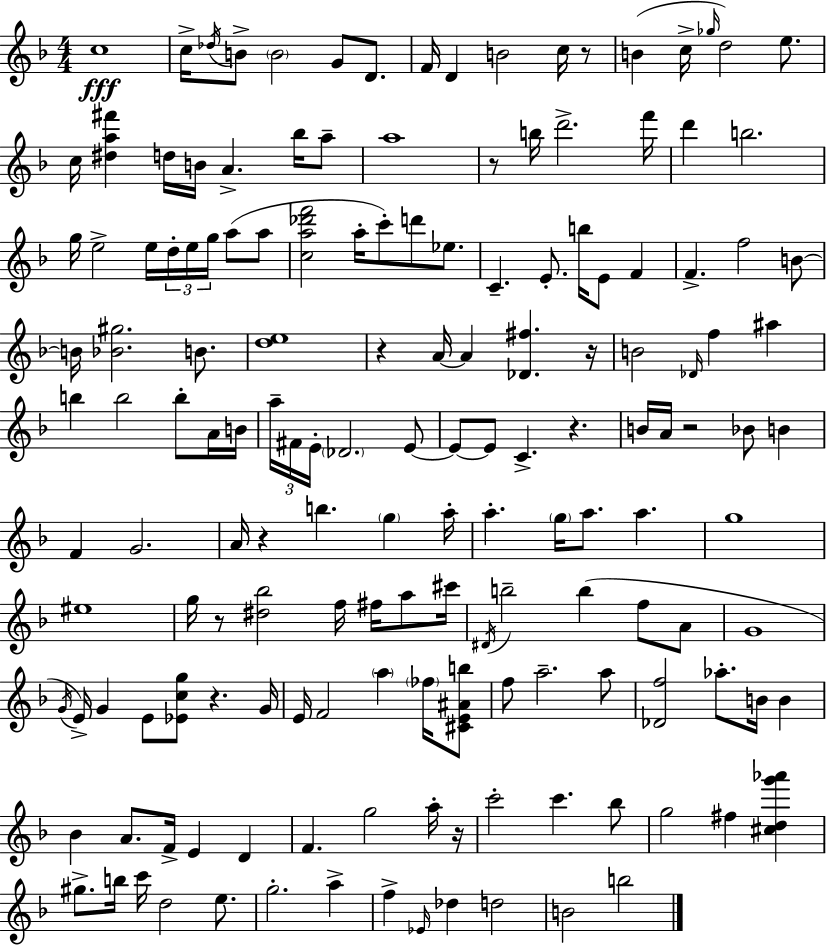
X:1
T:
M:4/4
L:1/8
K:F
!fff!c8 | !accent!c/2 {/_d/2} !accent!=B =B4 G =D3/2 | F/2 D2 =B4 c/2 z | (=B2 !accent!c/2 {_g/2} d4) e3/2 |
c/2 [^da^f']2 =d/2 =B/2 !accent!A3 _b/2 !tenuto!a | a8 | z =b/2 !accent!d'6 f'/2 | d'2 =b6 |
g/2 !accent!e4 e/2 (3.d/2 e/2 g/2 (a a | [ca_d'f']4 .a/2 .c') =d' _e3/2 | !tenuto!C3 .E3/2 =b/2 E F2 | !accent!F3 f4 =B- |
=B/2 [_B^g]6 =B3/2 | [de]8 | z2 A/2- A2 [_D^f]3 z/2 | =B4 {_D/2} f2 ^a2 |
=b2 =b4 .=b A/2 =B/2 | (3!tenuto!a/2 ^F/2 .E/2 _D6 E- | E- E !accent!C3 z3 | =B/2 A/2 z4 _B =B2 |
F2 G6 | A/2 z2 =b3 g2 .a/2 | .a3 g/2 a3/2 a3 | g8 |
^e8 | g/2 z [^db]4 f/2 ^f/2 a ^c'/2 | {/^D/2} !tenuto!=b4 (=b2 f A | G8 |
{/G/2} !accent!E/2) G2 E [_Ecg] z3 G/2 | E/2 F4 a2 _f/2 [^CE^A=b] | f !tenuto!a6 a | [_Df]4 ._a3/2 =B/2 =B2 |
B2 A3/2 !accent!F/2 E2 D2 | F3 g4 .a/2 z/2 | .c'4 c'3 b | g4 ^f2 [^cdg'_a']2 |
!accent!^g3/2 =b/2 c'/2 d4 e3/2 | .g6 !accent!a2 | !accent!f2 {_E/2} _d2 =d4 | =B4 =b4 |]